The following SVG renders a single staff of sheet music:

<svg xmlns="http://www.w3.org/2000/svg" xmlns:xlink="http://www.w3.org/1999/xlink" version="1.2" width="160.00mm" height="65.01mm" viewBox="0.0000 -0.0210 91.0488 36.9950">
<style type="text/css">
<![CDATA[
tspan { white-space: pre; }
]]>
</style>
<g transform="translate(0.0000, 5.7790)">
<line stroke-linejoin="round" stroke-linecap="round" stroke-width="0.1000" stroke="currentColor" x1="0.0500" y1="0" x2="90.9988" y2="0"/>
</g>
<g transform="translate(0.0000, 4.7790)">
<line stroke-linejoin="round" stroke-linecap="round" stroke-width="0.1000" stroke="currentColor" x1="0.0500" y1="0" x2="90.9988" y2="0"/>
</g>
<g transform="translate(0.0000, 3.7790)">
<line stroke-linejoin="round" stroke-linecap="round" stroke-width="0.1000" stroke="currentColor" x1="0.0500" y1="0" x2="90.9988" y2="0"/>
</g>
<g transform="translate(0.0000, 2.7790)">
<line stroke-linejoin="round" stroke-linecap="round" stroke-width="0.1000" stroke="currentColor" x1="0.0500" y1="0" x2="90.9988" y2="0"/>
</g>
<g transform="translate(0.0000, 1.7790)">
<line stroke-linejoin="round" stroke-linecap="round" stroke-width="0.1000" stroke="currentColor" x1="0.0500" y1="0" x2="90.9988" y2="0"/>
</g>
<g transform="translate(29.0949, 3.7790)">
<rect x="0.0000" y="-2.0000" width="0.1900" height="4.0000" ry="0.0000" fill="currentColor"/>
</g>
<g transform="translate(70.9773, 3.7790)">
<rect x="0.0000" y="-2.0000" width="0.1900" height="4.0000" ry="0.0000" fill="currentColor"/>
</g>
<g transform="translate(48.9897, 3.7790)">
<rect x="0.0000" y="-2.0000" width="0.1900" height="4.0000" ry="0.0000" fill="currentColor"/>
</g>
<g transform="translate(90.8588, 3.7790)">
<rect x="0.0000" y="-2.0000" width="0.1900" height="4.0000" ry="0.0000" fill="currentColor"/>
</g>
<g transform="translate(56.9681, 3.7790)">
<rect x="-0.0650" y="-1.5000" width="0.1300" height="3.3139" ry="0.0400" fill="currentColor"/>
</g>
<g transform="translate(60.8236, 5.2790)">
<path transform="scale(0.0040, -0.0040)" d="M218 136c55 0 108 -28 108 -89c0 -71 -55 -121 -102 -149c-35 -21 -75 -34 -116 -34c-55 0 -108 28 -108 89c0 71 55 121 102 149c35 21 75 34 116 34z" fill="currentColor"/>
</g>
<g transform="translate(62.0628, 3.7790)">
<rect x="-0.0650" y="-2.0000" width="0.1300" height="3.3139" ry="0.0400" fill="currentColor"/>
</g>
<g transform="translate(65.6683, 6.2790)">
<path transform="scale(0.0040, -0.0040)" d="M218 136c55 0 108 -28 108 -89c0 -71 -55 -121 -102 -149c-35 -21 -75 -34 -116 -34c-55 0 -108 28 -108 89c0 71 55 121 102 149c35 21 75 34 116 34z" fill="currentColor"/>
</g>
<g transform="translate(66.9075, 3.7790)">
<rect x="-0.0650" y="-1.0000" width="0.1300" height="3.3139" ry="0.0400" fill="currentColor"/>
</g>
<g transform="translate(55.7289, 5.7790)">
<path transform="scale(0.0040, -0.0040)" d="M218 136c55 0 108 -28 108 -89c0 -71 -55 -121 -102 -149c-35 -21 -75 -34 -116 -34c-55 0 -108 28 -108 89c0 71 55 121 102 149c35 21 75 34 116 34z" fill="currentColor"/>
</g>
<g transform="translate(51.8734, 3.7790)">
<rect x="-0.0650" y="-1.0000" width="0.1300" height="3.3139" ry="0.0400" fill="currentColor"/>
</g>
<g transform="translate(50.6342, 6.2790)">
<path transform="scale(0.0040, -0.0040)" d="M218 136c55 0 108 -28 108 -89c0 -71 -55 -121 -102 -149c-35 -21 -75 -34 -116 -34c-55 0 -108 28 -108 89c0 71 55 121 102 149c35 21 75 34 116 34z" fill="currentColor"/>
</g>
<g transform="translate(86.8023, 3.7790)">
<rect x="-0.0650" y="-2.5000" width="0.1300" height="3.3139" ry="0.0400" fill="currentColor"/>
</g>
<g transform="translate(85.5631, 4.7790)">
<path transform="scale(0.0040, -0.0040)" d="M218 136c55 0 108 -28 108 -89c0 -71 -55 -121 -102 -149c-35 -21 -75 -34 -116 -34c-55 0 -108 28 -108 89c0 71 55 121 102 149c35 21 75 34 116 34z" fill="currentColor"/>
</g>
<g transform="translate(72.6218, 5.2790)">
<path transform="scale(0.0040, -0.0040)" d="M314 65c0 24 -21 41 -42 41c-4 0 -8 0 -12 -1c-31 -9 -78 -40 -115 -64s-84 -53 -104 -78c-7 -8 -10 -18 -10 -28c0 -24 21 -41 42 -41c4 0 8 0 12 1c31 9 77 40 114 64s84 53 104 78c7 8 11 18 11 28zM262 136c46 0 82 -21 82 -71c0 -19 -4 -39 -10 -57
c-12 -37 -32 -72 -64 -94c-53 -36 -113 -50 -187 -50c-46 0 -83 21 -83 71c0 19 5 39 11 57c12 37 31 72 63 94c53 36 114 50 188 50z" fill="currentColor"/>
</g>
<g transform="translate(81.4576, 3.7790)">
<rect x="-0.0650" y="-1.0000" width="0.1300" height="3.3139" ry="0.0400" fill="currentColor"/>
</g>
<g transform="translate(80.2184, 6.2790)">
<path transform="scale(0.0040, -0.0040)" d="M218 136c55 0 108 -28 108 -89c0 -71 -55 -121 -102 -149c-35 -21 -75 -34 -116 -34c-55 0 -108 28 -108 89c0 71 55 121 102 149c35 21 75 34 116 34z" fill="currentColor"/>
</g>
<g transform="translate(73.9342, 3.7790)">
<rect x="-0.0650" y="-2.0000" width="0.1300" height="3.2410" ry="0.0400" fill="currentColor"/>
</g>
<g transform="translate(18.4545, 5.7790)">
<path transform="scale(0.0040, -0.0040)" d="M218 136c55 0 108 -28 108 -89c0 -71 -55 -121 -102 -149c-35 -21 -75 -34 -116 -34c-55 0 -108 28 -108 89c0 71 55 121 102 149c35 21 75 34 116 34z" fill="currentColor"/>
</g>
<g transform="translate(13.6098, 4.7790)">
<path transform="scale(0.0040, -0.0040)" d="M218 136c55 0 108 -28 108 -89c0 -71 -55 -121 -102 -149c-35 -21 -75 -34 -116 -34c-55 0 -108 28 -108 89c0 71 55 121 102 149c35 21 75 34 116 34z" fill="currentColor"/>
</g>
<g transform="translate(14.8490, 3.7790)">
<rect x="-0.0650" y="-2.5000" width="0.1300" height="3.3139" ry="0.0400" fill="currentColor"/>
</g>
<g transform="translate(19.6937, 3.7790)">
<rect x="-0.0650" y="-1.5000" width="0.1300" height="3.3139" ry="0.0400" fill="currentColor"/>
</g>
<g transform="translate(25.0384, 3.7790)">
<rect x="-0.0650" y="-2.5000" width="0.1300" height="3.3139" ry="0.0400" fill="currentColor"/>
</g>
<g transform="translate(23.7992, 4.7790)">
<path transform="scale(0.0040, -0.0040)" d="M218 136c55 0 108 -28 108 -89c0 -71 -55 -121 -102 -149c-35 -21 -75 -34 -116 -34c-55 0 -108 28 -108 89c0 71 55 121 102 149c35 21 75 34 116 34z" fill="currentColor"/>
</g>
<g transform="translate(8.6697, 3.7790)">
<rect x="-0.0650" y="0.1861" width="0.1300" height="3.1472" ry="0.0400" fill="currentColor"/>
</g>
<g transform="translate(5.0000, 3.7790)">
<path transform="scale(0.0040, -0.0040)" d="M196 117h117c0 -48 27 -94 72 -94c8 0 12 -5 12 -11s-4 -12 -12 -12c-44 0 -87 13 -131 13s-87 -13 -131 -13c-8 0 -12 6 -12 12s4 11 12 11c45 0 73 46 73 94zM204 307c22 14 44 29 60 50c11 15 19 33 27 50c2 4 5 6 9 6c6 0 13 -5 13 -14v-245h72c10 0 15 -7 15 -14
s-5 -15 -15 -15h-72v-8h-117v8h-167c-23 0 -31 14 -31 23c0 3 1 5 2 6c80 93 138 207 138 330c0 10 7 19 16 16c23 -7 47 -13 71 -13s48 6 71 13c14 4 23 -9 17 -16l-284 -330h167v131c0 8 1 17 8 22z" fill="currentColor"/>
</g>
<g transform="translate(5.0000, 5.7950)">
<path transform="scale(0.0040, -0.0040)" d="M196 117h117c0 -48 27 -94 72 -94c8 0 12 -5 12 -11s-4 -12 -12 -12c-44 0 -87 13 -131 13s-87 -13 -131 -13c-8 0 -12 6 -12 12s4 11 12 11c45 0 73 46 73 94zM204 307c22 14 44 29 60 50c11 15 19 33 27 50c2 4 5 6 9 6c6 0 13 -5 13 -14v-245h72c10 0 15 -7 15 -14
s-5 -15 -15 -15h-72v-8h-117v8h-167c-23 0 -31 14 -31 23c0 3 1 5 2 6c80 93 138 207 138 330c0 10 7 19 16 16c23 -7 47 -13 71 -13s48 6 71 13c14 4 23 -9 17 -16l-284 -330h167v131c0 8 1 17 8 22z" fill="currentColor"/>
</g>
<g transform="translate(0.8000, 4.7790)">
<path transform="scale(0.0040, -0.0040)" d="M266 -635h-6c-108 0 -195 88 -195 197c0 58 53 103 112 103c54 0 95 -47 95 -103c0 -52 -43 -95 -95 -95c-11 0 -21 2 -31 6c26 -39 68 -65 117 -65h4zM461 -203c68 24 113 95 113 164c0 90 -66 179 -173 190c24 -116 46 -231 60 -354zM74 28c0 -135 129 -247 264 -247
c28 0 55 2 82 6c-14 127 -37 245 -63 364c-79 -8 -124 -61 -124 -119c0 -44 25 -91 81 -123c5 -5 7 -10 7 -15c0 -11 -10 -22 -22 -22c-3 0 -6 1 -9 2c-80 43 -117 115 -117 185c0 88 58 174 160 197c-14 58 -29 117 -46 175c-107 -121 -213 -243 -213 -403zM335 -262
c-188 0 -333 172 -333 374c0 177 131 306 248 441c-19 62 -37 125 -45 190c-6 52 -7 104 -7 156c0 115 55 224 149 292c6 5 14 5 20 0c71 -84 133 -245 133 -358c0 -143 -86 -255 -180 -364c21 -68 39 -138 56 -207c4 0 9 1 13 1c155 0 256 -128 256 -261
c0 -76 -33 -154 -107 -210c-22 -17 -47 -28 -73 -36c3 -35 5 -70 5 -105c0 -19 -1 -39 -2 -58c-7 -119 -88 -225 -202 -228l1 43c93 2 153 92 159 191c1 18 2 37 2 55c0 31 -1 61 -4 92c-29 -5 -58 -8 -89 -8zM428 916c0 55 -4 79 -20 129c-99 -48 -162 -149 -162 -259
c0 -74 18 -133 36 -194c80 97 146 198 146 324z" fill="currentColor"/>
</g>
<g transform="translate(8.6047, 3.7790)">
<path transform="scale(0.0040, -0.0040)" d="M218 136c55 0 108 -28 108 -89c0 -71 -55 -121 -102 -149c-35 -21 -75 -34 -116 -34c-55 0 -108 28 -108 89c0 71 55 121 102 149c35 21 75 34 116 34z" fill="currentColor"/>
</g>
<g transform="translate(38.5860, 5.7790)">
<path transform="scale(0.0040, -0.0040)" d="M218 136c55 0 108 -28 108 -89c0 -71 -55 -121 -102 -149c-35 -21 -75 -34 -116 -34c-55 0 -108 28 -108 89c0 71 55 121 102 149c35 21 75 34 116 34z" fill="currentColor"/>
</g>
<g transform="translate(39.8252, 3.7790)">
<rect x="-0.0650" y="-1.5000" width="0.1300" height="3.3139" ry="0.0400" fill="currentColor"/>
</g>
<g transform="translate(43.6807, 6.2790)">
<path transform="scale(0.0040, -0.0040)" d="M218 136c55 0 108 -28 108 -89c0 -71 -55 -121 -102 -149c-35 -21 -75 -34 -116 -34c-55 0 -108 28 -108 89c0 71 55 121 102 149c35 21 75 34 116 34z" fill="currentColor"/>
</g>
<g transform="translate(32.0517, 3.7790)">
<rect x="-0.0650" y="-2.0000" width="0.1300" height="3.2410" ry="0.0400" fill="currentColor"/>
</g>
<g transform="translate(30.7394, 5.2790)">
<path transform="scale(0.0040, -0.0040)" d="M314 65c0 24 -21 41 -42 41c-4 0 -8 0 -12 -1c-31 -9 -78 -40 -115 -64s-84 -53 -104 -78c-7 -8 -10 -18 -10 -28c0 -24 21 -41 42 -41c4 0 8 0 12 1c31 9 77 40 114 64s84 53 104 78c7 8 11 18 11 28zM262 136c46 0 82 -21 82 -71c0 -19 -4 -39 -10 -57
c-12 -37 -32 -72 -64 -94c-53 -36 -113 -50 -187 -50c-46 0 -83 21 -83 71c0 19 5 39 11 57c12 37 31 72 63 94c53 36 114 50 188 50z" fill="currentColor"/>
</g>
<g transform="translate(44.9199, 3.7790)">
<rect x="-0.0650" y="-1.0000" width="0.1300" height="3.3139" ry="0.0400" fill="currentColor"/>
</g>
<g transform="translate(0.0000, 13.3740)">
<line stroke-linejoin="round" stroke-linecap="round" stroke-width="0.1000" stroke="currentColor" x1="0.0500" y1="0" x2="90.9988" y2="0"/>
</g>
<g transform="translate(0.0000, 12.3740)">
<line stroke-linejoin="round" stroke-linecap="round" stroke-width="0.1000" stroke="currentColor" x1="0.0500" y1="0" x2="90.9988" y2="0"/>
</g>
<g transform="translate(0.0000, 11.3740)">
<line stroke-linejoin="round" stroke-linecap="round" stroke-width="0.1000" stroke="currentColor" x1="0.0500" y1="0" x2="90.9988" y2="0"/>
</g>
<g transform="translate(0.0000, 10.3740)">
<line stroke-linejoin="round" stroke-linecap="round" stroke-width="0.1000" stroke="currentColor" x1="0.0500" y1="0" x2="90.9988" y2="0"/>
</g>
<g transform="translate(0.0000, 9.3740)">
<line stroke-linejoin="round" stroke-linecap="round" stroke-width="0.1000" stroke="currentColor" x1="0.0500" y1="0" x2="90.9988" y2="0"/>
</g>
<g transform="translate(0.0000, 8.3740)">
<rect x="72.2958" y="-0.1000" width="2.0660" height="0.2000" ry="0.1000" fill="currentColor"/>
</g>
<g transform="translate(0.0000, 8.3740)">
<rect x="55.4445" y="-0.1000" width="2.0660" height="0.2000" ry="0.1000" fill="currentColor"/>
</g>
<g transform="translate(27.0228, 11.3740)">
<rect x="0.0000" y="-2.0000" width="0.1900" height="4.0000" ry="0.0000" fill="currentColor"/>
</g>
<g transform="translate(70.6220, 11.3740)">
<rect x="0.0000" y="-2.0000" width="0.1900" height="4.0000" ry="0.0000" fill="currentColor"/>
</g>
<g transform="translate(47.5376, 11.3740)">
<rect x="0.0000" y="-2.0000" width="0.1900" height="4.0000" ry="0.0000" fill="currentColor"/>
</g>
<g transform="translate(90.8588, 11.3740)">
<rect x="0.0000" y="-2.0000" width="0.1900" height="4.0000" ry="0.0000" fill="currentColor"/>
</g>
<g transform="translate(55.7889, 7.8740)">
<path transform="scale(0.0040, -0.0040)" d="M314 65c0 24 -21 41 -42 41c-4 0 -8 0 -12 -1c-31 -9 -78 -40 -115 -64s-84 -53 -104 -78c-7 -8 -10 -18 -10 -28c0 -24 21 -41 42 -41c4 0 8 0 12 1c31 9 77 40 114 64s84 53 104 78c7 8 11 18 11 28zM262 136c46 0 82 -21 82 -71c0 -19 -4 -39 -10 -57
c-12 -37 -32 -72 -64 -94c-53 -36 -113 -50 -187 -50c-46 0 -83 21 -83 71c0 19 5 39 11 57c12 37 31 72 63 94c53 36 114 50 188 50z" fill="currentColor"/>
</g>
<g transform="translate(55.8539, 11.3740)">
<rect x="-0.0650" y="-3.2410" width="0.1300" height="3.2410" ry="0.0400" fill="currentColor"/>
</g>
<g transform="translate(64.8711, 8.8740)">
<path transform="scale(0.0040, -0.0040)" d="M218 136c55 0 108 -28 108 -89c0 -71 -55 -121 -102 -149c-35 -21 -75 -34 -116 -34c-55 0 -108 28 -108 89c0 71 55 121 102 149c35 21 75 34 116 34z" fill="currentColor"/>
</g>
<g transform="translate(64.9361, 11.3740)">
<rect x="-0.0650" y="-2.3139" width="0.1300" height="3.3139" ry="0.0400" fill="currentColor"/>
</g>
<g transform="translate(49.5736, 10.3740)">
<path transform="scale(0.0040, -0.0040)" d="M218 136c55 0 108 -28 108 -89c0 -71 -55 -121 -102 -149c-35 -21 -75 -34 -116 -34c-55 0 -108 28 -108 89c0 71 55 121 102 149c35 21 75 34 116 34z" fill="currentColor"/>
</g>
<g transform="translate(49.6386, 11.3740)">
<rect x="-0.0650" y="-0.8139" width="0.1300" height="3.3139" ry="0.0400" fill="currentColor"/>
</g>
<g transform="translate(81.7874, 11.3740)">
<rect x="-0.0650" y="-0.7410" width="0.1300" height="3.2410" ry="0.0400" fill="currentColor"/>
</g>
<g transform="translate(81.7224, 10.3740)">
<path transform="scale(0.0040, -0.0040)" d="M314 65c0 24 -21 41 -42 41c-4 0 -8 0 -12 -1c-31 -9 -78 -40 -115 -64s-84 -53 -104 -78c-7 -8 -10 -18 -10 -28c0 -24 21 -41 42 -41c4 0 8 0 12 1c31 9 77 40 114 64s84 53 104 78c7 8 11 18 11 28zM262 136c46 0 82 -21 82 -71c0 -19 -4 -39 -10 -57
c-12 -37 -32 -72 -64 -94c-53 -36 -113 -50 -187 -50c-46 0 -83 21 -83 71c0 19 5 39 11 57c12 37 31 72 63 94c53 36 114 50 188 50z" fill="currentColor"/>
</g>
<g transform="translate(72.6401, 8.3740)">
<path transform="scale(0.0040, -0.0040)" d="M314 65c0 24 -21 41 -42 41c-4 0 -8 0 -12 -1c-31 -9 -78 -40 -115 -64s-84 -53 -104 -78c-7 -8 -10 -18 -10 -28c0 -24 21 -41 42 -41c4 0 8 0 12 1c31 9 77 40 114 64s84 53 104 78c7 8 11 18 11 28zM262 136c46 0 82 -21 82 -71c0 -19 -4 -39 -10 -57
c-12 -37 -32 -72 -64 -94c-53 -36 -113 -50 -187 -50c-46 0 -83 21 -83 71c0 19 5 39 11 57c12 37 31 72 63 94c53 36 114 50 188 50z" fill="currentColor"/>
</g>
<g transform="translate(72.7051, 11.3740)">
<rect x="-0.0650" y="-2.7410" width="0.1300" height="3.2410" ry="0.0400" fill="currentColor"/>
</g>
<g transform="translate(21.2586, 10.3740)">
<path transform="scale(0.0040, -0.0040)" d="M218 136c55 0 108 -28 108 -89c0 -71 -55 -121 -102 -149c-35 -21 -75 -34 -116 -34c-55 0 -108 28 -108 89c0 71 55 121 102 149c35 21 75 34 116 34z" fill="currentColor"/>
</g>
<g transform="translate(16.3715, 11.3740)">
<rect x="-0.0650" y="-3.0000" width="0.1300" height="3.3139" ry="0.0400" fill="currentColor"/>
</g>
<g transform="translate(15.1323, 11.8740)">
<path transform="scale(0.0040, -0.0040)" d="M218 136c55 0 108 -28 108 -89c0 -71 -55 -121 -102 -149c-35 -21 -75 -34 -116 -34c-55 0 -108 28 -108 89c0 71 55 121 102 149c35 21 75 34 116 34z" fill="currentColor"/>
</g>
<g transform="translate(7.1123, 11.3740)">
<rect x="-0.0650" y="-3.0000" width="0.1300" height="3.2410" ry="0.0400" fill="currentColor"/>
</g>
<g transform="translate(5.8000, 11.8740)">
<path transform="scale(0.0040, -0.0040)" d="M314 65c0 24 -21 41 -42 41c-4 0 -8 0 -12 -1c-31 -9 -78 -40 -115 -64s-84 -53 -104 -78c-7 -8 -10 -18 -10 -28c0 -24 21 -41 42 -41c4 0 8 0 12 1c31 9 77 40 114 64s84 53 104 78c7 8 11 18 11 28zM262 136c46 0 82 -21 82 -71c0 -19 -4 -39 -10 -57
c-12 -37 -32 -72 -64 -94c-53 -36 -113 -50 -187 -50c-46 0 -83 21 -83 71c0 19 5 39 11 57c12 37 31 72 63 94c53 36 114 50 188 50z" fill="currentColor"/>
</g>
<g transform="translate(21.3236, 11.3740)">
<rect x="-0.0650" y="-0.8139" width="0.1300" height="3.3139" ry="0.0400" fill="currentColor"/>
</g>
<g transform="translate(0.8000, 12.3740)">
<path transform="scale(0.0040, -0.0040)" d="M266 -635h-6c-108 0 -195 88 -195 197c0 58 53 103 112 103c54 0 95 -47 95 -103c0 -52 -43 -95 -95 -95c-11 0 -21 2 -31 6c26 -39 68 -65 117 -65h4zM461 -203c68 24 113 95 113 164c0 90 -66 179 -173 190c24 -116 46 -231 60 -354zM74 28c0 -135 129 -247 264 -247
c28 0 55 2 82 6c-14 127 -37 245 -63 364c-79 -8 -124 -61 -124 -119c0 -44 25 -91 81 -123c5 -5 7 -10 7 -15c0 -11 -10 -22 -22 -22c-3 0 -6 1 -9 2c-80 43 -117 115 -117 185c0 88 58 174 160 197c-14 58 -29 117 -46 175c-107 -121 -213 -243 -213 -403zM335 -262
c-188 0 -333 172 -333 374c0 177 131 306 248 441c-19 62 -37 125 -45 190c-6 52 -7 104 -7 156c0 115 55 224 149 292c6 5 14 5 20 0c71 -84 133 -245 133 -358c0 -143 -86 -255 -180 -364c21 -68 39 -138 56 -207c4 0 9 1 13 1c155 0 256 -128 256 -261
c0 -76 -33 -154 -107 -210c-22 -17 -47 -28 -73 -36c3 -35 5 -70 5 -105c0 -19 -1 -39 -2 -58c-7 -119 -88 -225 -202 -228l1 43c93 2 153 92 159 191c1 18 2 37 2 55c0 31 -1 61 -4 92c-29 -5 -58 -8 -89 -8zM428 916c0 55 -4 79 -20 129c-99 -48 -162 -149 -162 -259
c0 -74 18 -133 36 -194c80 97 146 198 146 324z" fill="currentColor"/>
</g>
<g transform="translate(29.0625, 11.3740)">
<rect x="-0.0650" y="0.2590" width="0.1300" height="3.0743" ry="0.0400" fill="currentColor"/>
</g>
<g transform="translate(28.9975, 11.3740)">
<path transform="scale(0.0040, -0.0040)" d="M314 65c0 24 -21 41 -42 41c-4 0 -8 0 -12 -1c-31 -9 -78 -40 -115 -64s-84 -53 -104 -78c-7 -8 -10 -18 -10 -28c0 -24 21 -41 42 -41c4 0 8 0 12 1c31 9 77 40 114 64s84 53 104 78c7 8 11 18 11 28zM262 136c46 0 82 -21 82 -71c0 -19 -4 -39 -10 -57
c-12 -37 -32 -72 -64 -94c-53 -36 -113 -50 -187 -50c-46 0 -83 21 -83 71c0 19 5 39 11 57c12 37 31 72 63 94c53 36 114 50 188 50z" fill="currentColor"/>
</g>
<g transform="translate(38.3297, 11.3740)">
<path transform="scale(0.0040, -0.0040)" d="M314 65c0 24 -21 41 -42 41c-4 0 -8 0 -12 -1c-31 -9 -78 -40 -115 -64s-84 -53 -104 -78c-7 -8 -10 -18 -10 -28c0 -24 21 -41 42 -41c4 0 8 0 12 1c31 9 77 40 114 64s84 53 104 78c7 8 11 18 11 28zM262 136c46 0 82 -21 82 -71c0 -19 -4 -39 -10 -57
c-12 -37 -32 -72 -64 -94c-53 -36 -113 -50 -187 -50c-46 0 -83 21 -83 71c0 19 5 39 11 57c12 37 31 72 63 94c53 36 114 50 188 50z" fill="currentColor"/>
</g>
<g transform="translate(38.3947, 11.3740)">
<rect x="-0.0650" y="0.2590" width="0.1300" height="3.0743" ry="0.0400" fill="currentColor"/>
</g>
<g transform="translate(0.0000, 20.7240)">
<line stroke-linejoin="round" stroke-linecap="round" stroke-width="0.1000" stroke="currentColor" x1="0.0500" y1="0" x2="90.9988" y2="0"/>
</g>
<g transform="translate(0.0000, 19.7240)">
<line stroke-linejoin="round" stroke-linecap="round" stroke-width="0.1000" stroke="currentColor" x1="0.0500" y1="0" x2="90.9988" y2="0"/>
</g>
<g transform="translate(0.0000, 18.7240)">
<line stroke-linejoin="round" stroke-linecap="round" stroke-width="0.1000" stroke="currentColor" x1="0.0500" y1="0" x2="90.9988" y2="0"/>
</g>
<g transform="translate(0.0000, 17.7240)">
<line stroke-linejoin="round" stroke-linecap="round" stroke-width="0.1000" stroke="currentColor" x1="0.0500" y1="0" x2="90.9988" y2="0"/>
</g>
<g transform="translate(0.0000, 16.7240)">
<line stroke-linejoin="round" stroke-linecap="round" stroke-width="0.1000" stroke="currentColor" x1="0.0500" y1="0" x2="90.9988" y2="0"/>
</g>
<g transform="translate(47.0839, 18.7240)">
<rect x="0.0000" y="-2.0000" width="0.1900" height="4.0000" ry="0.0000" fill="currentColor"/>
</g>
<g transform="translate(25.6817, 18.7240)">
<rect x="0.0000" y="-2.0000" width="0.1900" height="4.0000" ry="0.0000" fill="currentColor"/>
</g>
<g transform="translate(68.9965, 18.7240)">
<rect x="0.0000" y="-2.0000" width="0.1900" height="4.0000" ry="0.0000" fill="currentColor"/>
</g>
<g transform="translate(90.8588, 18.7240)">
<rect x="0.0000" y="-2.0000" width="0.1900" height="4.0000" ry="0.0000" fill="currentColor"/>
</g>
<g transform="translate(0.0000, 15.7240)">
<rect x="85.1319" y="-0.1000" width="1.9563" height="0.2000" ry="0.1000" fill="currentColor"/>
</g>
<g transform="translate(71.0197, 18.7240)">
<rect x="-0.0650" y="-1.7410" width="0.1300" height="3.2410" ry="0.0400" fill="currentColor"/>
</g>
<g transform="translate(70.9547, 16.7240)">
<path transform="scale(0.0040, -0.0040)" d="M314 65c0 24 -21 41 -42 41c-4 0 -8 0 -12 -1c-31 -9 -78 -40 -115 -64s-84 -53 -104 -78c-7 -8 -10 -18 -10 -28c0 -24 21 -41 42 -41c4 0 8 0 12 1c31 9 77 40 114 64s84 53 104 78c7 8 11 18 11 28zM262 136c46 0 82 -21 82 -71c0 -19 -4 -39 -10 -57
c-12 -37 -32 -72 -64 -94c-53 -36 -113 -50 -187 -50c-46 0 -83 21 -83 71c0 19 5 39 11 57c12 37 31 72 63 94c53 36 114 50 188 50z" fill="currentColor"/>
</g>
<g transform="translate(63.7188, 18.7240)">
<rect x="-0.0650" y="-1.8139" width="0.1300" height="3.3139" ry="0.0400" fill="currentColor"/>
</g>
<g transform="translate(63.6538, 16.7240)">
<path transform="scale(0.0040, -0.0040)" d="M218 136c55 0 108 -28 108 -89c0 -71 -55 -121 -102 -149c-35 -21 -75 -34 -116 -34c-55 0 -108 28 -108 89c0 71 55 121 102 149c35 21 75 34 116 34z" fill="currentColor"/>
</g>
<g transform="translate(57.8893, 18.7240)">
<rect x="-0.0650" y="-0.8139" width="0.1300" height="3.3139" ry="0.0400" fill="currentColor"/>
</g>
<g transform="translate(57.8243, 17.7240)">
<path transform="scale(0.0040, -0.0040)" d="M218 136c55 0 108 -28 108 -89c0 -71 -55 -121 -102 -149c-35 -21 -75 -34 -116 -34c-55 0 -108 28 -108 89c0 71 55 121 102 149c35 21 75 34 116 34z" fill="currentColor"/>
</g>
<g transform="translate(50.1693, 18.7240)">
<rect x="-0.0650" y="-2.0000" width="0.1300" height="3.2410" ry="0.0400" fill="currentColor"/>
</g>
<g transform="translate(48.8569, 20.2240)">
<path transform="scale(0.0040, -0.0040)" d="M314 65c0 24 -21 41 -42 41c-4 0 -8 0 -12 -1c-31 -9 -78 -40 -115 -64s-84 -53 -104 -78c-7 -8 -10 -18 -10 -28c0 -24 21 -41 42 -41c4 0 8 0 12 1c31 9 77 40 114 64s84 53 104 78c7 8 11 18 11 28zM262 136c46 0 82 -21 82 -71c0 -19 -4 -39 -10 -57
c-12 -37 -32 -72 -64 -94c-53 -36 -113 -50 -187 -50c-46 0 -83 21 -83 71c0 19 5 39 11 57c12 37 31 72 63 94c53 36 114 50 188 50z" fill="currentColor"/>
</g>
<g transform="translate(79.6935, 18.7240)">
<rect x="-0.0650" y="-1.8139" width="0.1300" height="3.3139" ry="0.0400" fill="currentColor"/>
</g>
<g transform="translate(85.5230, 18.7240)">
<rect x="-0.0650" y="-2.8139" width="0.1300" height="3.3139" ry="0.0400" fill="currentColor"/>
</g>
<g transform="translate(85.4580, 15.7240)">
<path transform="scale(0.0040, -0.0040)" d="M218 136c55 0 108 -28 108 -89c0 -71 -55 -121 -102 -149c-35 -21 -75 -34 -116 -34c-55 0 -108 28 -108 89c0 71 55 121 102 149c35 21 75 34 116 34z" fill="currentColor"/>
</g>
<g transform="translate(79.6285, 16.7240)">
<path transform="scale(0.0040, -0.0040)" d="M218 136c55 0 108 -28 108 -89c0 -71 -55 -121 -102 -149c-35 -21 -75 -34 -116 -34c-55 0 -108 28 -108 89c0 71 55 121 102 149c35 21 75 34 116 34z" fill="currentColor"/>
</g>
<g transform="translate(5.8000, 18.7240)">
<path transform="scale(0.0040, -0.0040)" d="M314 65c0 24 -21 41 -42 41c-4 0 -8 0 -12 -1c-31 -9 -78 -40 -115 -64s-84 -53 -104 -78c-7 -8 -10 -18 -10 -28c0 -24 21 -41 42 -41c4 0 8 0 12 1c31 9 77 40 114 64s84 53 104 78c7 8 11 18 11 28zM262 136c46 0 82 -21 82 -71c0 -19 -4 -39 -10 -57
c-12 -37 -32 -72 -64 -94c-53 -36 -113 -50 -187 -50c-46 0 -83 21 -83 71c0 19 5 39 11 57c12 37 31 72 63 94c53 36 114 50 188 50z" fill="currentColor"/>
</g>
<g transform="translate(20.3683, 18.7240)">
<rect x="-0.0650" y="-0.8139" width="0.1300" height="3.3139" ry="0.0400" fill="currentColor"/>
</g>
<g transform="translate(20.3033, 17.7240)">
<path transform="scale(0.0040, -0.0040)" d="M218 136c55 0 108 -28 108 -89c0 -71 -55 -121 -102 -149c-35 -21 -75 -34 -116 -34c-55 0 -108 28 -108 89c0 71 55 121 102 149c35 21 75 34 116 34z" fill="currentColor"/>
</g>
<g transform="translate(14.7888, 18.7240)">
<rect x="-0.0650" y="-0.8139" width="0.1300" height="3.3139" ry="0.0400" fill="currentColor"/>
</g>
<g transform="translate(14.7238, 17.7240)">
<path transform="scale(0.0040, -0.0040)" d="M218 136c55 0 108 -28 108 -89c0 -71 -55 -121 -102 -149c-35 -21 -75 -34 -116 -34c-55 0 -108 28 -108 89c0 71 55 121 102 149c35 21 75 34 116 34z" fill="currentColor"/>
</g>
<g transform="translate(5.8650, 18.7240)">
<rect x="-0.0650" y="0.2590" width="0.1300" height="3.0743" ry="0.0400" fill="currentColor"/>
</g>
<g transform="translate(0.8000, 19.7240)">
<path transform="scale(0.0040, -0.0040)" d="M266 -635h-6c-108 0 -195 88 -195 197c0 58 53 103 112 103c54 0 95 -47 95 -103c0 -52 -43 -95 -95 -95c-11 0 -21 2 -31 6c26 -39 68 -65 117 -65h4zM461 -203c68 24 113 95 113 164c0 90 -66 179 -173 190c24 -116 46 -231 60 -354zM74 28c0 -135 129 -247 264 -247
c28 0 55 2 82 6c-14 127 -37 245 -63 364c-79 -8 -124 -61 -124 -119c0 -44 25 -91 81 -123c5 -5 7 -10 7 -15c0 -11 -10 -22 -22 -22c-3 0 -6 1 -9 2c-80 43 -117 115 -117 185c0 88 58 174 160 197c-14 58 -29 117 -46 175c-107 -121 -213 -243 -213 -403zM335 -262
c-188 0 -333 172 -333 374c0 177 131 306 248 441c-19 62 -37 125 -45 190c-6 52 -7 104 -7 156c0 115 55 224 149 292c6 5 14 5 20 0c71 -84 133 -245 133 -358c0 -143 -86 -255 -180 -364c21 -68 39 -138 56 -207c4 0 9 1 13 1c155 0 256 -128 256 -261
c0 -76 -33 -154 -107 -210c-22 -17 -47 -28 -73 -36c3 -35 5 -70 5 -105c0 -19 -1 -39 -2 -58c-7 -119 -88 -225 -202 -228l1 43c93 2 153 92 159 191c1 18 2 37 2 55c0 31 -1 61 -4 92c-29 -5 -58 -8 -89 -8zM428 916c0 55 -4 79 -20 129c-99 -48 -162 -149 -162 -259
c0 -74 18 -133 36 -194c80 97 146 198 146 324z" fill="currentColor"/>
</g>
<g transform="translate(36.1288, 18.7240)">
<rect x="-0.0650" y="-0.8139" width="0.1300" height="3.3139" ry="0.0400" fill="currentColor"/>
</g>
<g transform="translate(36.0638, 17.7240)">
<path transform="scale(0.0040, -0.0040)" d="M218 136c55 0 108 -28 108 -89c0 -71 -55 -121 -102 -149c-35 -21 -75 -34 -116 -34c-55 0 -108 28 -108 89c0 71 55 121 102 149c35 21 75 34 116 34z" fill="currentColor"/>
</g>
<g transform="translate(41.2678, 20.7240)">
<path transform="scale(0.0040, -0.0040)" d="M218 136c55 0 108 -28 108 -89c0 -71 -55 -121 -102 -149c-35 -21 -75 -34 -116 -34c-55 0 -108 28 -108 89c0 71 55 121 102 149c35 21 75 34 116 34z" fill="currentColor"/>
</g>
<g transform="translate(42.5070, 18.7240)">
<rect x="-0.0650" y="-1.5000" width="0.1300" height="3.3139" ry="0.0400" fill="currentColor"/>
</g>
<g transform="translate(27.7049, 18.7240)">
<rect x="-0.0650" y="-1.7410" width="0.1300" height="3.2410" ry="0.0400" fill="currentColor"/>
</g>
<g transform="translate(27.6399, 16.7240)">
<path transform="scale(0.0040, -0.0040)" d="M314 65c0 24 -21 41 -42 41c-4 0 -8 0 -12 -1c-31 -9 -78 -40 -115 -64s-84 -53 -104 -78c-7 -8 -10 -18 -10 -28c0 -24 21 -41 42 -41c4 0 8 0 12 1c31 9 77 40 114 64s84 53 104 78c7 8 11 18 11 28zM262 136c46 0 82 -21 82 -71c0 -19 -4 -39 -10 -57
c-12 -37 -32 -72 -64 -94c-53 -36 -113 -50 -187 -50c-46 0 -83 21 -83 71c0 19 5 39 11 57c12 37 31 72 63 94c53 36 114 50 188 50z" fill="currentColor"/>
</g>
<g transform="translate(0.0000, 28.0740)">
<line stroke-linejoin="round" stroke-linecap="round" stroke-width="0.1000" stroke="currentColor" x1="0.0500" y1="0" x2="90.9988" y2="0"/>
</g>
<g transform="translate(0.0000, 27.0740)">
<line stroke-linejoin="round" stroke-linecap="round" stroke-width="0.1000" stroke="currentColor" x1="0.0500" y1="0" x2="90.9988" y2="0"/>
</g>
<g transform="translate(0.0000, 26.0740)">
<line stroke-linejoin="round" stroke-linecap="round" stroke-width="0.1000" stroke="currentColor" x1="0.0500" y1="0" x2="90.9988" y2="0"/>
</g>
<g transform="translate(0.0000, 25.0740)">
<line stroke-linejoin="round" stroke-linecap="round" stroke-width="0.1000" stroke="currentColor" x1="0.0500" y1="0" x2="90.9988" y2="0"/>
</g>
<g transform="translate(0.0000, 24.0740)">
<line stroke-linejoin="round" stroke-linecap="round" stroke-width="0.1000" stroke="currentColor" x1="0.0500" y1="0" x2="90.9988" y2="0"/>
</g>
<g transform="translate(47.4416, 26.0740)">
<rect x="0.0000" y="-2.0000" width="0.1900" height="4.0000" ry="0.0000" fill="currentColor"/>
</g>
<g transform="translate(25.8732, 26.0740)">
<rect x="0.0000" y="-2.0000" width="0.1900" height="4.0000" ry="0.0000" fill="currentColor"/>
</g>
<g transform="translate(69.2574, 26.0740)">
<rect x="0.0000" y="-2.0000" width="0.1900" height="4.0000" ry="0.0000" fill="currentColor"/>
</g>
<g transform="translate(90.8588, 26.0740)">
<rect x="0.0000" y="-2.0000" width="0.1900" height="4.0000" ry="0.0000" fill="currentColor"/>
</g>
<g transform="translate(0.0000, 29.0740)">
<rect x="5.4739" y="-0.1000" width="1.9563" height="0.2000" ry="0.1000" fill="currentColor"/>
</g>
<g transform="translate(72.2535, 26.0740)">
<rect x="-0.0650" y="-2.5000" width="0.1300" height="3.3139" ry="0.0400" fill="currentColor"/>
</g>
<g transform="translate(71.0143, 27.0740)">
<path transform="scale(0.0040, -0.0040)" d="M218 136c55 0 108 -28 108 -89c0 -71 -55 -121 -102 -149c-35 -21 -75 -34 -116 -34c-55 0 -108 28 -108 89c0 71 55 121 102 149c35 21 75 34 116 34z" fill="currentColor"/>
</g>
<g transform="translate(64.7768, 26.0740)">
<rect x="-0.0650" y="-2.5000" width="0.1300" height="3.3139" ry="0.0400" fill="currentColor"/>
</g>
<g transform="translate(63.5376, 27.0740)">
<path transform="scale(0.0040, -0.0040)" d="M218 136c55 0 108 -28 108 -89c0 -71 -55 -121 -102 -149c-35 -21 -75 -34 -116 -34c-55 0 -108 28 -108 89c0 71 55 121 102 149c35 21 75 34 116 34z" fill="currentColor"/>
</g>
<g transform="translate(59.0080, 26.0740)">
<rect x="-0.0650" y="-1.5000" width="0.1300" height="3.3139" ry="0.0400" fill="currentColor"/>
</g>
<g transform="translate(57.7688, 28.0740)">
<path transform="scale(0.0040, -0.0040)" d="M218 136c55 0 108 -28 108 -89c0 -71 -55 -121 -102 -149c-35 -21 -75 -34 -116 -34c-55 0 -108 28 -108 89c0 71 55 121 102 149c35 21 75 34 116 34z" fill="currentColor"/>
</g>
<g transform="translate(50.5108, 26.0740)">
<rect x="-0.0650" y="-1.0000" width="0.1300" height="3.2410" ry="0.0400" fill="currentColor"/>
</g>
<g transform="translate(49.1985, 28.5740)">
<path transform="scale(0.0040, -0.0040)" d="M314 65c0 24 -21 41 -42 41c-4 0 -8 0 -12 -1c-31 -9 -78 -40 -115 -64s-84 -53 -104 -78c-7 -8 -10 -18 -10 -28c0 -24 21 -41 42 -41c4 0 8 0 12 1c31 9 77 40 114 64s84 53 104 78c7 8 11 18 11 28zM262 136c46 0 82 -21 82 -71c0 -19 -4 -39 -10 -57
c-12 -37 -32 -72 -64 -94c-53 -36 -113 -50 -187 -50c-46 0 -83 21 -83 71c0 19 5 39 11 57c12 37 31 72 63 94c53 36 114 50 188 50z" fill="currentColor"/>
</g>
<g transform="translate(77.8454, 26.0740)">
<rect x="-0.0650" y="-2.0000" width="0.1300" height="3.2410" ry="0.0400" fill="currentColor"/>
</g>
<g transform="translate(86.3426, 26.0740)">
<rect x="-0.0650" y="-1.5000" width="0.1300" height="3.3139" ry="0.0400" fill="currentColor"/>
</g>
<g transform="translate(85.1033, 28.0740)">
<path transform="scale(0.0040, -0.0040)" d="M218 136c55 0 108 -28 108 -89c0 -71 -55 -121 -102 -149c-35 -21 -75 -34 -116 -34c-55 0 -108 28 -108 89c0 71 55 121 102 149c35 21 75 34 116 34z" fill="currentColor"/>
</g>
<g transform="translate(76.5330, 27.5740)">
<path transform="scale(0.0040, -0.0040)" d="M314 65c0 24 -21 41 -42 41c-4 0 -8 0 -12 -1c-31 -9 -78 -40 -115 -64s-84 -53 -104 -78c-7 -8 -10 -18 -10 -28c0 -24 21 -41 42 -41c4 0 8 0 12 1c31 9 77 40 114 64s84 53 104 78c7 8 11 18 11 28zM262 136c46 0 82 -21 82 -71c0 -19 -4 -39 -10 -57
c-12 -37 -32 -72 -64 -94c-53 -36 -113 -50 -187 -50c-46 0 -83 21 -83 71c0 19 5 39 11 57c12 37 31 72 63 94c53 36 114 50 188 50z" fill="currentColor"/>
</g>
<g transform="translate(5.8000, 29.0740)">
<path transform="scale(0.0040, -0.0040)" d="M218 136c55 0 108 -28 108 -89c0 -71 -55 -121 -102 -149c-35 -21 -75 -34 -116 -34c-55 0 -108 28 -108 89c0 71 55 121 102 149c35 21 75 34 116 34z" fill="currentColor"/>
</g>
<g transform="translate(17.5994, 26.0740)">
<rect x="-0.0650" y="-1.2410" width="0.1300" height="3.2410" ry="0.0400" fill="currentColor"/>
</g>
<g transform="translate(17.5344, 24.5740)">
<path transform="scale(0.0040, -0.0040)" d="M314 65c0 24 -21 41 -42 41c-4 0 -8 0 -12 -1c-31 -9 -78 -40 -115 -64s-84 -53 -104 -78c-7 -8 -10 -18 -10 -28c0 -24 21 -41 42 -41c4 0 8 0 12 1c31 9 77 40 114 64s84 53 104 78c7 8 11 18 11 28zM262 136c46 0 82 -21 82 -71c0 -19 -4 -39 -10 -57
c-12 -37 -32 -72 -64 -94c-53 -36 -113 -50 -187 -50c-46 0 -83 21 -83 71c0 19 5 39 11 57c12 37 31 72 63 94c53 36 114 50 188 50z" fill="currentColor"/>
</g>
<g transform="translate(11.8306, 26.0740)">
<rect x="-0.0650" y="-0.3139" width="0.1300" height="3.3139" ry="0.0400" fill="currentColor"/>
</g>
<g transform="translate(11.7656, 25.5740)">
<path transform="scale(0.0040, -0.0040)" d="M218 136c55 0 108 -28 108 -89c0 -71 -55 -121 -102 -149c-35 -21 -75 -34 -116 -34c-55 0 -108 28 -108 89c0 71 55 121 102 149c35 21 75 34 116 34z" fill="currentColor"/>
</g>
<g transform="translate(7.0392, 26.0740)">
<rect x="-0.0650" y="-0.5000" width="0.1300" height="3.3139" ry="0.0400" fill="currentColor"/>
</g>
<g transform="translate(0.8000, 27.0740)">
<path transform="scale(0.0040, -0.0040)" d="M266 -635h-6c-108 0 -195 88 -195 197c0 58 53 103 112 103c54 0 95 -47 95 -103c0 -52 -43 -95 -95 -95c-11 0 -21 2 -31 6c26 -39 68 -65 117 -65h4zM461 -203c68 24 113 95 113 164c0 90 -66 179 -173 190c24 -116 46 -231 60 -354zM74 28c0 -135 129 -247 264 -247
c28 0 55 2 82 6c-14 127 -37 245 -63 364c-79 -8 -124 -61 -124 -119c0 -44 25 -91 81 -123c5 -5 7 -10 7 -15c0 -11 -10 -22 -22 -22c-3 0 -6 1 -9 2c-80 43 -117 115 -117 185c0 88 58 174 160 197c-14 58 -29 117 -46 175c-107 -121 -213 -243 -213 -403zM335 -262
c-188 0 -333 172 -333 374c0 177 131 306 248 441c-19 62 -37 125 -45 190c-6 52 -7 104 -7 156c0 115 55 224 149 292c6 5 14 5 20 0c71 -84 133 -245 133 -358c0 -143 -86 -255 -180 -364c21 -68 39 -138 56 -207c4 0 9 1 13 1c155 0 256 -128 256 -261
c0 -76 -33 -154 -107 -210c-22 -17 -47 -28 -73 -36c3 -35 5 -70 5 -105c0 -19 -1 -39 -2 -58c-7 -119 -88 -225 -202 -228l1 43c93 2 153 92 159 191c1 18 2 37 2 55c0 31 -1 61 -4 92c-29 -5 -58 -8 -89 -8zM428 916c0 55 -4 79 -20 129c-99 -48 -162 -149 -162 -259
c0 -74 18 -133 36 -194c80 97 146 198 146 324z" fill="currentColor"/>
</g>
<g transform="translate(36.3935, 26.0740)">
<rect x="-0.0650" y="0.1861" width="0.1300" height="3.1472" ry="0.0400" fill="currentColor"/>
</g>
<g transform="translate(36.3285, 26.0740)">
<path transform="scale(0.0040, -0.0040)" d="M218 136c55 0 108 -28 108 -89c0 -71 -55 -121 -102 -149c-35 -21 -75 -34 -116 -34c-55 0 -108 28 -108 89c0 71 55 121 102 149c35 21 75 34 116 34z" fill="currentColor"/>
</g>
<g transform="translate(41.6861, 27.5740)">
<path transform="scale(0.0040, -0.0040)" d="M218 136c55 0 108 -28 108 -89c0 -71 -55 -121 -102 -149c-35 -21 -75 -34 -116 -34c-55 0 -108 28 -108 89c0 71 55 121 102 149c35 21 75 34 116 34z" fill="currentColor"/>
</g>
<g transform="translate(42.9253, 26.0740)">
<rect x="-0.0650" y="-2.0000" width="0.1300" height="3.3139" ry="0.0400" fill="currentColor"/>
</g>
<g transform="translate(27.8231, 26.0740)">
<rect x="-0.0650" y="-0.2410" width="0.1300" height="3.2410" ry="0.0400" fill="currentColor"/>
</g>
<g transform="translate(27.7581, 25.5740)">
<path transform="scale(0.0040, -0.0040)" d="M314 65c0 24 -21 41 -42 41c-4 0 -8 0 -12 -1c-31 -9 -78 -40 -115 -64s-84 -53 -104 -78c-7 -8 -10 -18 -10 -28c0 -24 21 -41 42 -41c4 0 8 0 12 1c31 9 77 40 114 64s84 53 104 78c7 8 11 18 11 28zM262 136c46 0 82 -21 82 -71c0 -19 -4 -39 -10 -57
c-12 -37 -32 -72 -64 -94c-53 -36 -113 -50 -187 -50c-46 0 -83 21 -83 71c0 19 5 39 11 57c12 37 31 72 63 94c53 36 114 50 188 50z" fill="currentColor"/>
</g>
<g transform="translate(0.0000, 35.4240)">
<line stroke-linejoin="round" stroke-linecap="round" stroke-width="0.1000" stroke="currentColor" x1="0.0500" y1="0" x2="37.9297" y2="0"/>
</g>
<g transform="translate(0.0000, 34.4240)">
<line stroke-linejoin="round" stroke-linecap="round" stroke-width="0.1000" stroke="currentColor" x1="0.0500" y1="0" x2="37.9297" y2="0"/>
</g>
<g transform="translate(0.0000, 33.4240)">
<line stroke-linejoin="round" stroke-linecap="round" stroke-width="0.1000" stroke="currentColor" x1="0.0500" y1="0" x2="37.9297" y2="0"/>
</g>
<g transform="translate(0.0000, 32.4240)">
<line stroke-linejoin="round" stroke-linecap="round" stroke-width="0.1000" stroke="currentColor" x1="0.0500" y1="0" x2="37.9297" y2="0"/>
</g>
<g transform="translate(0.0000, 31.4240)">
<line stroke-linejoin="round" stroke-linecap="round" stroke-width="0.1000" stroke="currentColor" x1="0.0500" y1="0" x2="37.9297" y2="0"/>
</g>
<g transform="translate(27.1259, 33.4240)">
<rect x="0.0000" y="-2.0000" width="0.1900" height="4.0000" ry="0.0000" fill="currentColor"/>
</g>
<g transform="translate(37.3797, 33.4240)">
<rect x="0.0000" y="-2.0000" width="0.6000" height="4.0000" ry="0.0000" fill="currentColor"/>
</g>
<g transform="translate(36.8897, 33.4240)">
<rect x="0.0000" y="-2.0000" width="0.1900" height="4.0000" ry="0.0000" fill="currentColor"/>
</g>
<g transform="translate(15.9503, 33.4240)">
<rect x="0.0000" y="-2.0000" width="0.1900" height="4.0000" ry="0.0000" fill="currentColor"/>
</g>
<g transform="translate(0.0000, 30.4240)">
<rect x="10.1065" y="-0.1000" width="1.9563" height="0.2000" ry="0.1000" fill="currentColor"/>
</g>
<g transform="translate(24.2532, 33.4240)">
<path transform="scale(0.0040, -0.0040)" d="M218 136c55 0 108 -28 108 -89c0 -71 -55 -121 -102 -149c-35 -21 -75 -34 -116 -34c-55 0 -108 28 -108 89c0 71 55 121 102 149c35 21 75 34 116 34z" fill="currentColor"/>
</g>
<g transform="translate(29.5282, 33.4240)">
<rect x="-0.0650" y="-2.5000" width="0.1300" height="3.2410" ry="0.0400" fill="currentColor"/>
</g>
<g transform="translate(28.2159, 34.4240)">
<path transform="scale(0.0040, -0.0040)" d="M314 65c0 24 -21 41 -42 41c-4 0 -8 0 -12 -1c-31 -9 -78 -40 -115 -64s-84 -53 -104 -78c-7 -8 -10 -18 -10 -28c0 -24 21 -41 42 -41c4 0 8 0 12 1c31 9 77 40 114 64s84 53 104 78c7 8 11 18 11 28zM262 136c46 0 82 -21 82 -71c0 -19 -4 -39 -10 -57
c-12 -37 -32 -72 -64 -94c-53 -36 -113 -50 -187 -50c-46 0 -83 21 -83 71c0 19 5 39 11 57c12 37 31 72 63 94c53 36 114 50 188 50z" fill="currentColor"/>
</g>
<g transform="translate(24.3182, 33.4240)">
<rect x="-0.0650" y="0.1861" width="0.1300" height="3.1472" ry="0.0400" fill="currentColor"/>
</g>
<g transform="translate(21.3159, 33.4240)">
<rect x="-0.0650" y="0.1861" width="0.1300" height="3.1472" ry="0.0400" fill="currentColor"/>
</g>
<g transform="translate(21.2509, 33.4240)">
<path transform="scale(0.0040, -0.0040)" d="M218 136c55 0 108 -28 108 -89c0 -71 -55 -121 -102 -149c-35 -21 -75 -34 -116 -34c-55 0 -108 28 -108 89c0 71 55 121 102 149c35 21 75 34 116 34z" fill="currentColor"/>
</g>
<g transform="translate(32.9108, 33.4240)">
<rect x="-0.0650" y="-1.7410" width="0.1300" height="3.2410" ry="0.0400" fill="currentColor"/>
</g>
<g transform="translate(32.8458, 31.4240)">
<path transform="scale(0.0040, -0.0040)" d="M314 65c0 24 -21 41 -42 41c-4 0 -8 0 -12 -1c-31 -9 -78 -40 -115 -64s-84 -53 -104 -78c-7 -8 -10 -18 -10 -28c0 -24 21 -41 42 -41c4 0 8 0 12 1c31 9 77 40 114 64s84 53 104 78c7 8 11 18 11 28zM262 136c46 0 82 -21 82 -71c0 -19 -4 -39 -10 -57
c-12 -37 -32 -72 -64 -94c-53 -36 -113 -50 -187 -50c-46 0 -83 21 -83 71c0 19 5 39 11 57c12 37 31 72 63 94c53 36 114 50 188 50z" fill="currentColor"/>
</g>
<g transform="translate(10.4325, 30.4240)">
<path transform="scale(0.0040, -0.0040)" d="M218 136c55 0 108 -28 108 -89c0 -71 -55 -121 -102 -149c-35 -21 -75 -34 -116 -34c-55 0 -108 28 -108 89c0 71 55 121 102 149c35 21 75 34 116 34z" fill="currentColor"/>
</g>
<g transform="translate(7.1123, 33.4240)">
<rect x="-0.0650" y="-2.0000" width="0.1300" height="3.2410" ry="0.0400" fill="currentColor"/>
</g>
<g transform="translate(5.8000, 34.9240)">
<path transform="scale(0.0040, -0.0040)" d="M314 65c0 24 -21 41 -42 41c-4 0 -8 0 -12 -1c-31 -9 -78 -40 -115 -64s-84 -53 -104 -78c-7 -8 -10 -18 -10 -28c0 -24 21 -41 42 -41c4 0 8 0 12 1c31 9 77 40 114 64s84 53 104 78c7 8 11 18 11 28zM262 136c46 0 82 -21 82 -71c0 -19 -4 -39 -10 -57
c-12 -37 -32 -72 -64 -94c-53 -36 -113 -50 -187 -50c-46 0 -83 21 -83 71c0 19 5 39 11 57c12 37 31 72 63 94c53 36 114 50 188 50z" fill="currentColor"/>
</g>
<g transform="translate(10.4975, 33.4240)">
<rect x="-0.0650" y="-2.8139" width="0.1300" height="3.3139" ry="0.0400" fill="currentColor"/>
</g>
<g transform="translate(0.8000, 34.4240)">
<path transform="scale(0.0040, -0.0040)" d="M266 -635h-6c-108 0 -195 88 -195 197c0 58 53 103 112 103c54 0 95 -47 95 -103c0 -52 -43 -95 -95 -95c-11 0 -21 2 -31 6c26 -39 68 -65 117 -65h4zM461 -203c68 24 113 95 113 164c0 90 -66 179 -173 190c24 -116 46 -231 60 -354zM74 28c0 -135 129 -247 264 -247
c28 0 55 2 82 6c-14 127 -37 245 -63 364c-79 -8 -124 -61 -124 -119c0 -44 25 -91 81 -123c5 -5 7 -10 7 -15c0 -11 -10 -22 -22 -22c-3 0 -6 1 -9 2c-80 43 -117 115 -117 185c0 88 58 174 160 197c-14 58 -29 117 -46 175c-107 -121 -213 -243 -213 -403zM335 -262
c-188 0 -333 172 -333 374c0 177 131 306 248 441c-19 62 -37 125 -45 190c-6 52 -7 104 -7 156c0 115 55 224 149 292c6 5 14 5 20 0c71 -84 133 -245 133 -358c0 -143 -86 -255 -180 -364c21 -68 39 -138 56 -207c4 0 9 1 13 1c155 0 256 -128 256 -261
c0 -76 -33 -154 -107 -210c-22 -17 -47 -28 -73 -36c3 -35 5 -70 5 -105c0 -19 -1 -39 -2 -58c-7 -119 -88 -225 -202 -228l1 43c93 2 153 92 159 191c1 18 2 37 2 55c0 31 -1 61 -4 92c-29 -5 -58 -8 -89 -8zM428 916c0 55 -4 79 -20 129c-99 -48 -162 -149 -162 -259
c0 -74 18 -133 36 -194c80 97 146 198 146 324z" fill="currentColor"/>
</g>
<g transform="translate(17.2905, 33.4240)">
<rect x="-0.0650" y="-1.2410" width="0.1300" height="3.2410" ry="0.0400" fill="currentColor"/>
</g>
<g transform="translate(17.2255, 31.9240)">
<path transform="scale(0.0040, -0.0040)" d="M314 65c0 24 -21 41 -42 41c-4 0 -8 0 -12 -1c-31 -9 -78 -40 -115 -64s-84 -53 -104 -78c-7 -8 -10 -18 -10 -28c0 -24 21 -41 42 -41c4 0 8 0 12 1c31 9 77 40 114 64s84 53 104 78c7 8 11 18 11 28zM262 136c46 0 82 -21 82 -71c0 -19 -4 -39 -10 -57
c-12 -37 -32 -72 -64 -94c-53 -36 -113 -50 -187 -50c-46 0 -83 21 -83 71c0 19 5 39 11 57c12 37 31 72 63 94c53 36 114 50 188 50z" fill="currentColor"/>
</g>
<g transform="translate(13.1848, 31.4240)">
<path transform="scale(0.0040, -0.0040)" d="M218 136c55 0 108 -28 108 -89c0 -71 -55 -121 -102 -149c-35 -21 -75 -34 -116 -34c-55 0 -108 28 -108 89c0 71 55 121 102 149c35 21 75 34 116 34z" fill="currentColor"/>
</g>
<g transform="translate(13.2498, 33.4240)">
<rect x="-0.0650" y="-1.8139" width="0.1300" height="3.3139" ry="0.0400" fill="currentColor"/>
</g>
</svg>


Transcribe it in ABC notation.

X:1
T:
M:4/4
L:1/8
K:C
B2 G2 E2 G2 | F4 E2 D2 | D2 E2 F2 D2 | F4 D2 G2 |
A4 A2 d2 | B4 B4 | d2 b4 g2 | a4 d4 |
B4 d2 d2 | f4 d2 E2 | F4 d2 f2 | f4 f2 a2 |
C2 c2 e4 | c4 B2 F2 | D4 E2 G2 | G2 F4 E2 |
F4 a2 f2 | e4 B2 B2 | G4 f4 |]